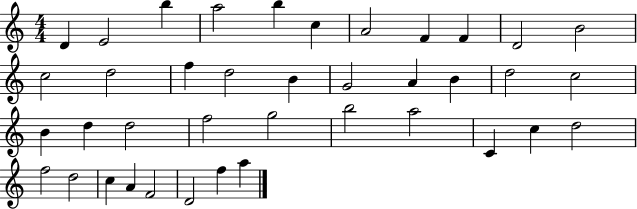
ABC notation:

X:1
T:
M:4/4
L:1/8
K:C
D2 E4 b2 | a4 b2 c2 | A4 F2 F2 | D4 B4 |
c4 d4 | f2 d4 B2 | G4 A2 B2 | d4 c4 |
B2 d2 d4 | f4 g4 | b4 a4 | C2 c2 d4 |
f4 d4 | c2 A2 F4 | D4 f2 a2 |]